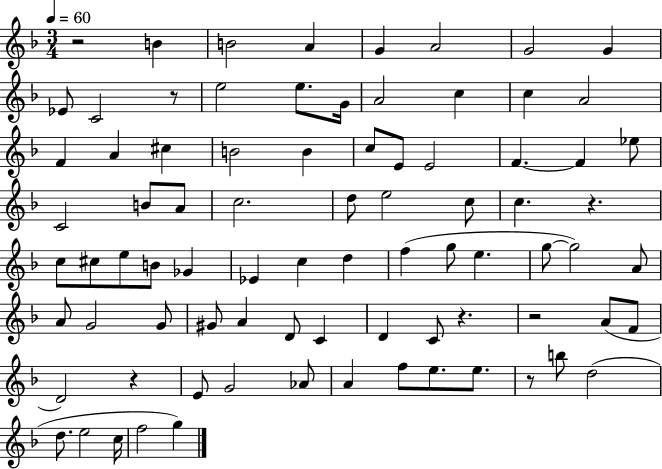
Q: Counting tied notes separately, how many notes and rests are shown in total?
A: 82